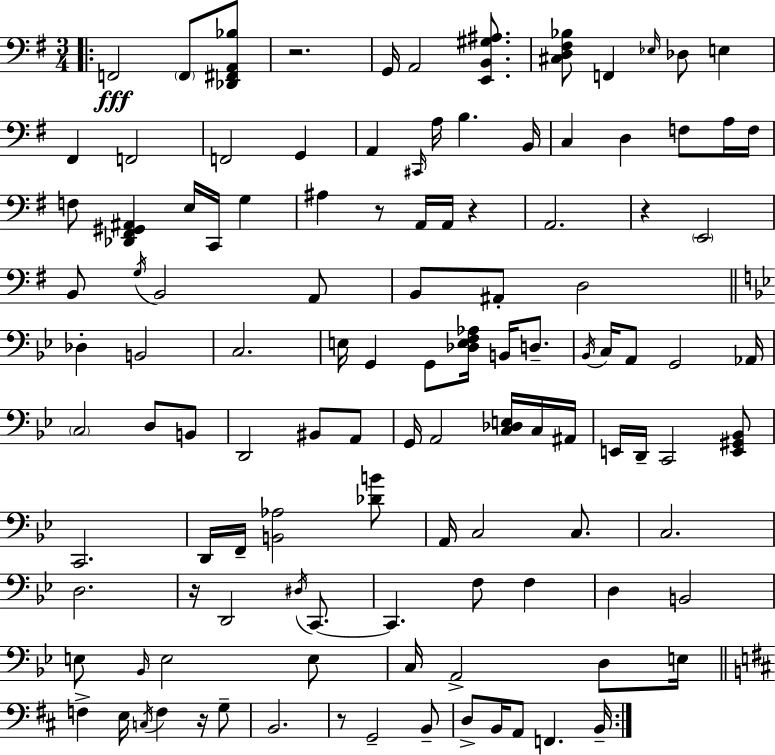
{
  \clef bass
  \numericTimeSignature
  \time 3/4
  \key e \minor
  \repeat volta 2 { \bar ".|:" f,2\fff \parenthesize f,8 <des, fis, a, bes>8 | r2. | g,16 a,2 <e, b, gis ais>8. | <cis d fis bes>8 f,4 \grace { ees16 } des8 e4 | \break fis,4 f,2 | f,2 g,4 | a,4 \grace { cis,16 } a16 b4. b,16 | c4 d4 f8 a16 f16 | \break f8 <des, fis, gis, ais,>4 e16 c,16 g4 | ais4 r8 a,16 a,16 r4 | a,2. | r4 \parenthesize e,2 | \break b,8 \acciaccatura { g16 } b,2 a,8 | b,8 ais,8-. d2 | \bar "||" \break \key bes \major des4-. b,2 | c2. | e16 g,4 g,8 <des e f aes>16 b,16 d8.-- | \acciaccatura { bes,16 } c16 a,8 g,2 aes,16 | \break \parenthesize c2 d8 b,8 | d,2 bis,8 a,8 | g,16 a,2 <c des e>16 c16 ais,16 | e,16 d,16-- c,2 <e, gis, bes,>8 | \break c,2. | d,16 f,16-- <b, aes>2 <des' b'>8 | a,16 c2 c8. | c2. | \break d2. | r16 d,2 \acciaccatura { dis16 } c,8.~ | c,4. f8 f4 | d4 b,2 | \break e8 \grace { bes,16 } e2 e8 | c16 a,2-> d8 e16 | \bar "||" \break \key d \major f4-> e16 \acciaccatura { c16 } f4 r16 g8-- | b,2. | r8 g,2-- b,8-- | d8-> b,16 a,8 f,4. b,16-- | \break }
}